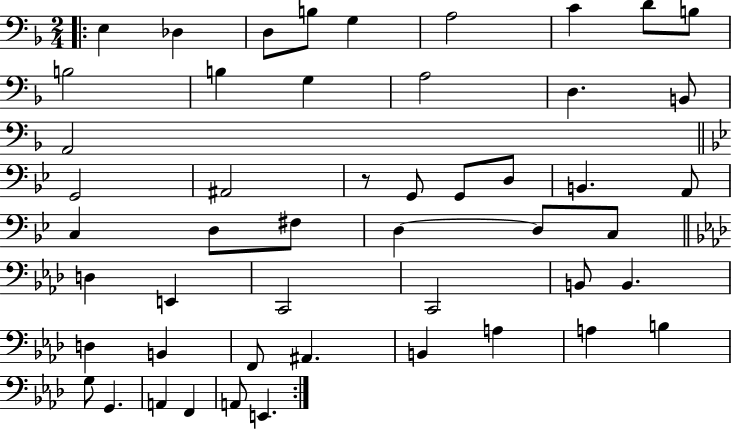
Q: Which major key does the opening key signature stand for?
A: F major